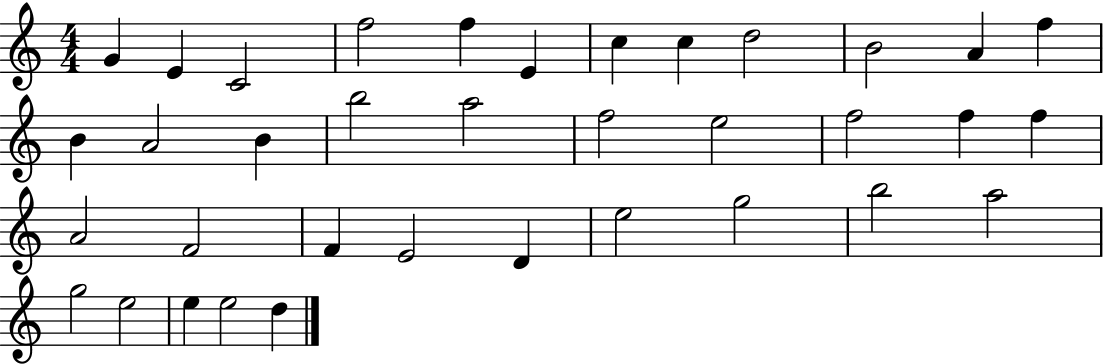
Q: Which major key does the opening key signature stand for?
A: C major